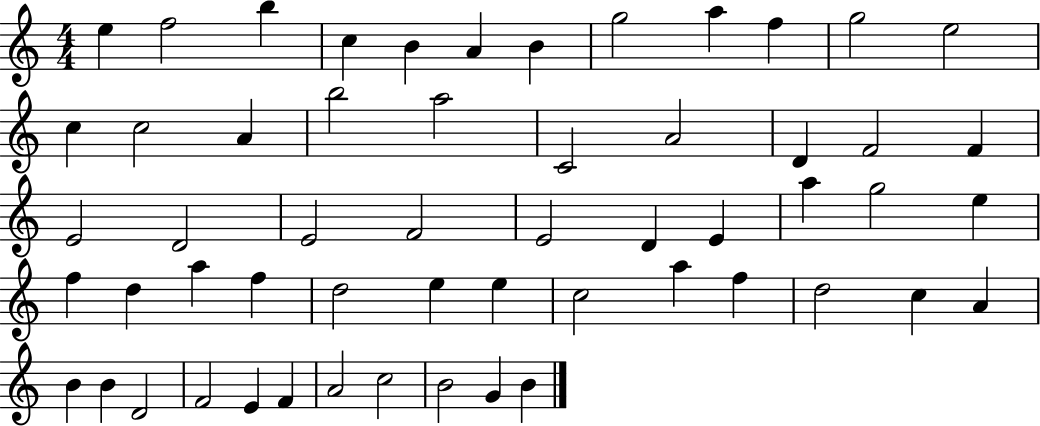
E5/q F5/h B5/q C5/q B4/q A4/q B4/q G5/h A5/q F5/q G5/h E5/h C5/q C5/h A4/q B5/h A5/h C4/h A4/h D4/q F4/h F4/q E4/h D4/h E4/h F4/h E4/h D4/q E4/q A5/q G5/h E5/q F5/q D5/q A5/q F5/q D5/h E5/q E5/q C5/h A5/q F5/q D5/h C5/q A4/q B4/q B4/q D4/h F4/h E4/q F4/q A4/h C5/h B4/h G4/q B4/q